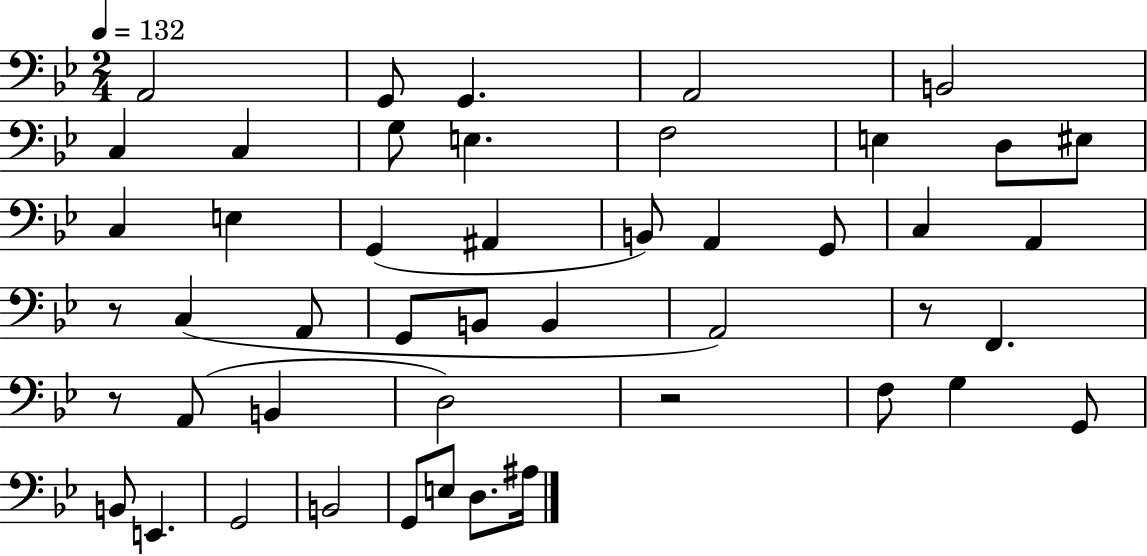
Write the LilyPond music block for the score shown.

{
  \clef bass
  \numericTimeSignature
  \time 2/4
  \key bes \major
  \tempo 4 = 132
  a,2 | g,8 g,4. | a,2 | b,2 | \break c4 c4 | g8 e4. | f2 | e4 d8 eis8 | \break c4 e4 | g,4( ais,4 | b,8) a,4 g,8 | c4 a,4 | \break r8 c4( a,8 | g,8 b,8 b,4 | a,2) | r8 f,4. | \break r8 a,8( b,4 | d2) | r2 | f8 g4 g,8 | \break b,8 e,4. | g,2 | b,2 | g,8 e8 d8. ais16 | \break \bar "|."
}